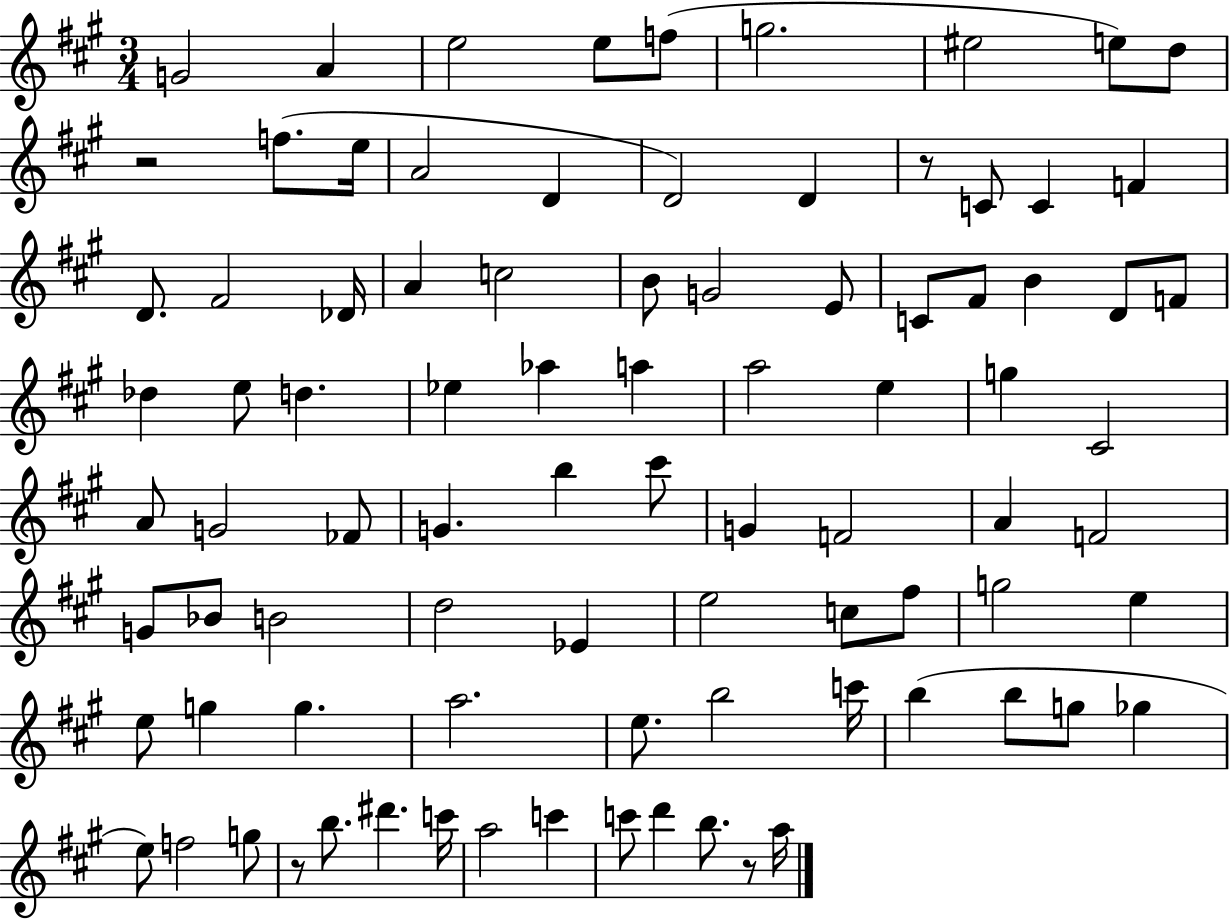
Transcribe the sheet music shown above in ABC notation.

X:1
T:
M:3/4
L:1/8
K:A
=G4 A2 | e4 e (=f | =g6 | ^e4 =e) d |
z4 (=f3/2 e/2 | A4 D2 | D4) D2 | z =C =C2 =F2 |
D3/2 F4 _D/2 | A2 =c4 | B =G4 E | =C F B2 D =F |
_d2 e =d3 | _e2 _a2 =a2 | a4 e2 | =g2 C4 |
A =G4 _F | =G3 b2 c' | =G2 =F4 | A2 =F4 |
=G _B =B4 | d4 _E2 | e4 =c f | =g4 e2 |
e =g2 =g3 | a6 | e3/2 b4 =c'/2 | (b2 b =g _g2 |
e) =f4 =g | z b3/2 ^d'3 =c'/2 | a4 =c'2 | =c' d'2 b3/2 z a/2 |]